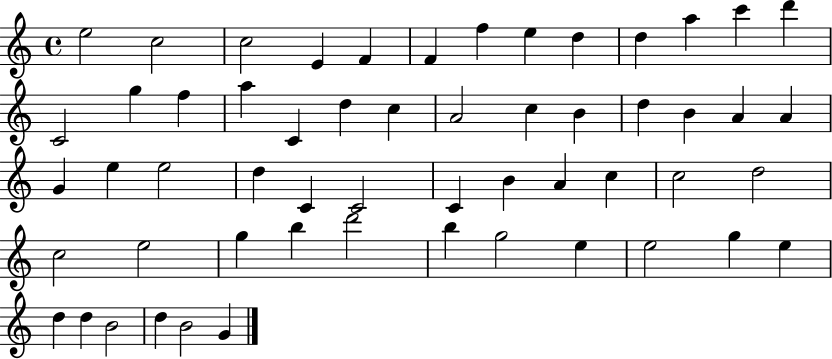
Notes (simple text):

E5/h C5/h C5/h E4/q F4/q F4/q F5/q E5/q D5/q D5/q A5/q C6/q D6/q C4/h G5/q F5/q A5/q C4/q D5/q C5/q A4/h C5/q B4/q D5/q B4/q A4/q A4/q G4/q E5/q E5/h D5/q C4/q C4/h C4/q B4/q A4/q C5/q C5/h D5/h C5/h E5/h G5/q B5/q D6/h B5/q G5/h E5/q E5/h G5/q E5/q D5/q D5/q B4/h D5/q B4/h G4/q